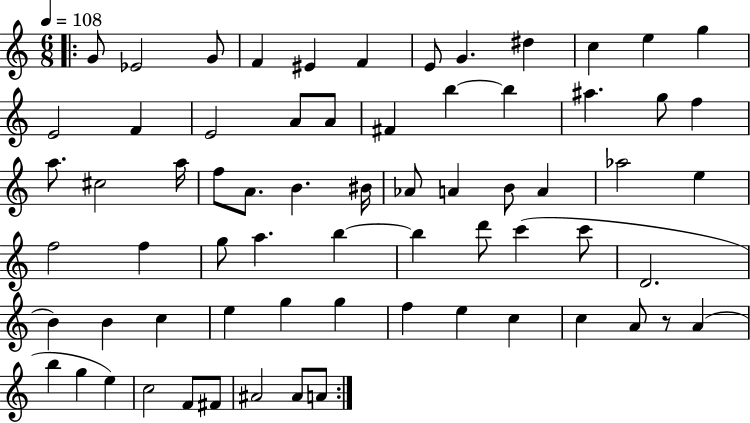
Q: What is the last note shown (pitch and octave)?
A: A4